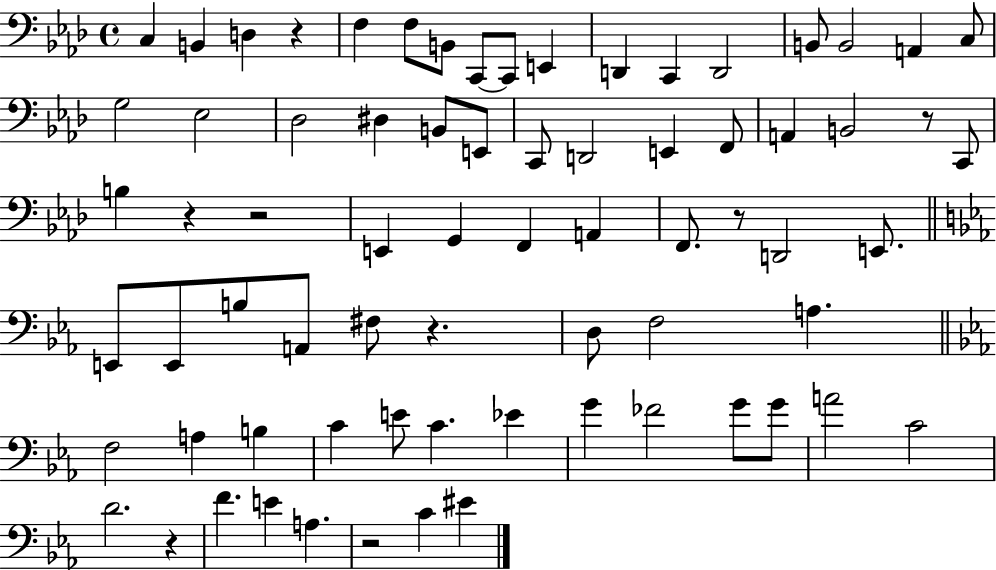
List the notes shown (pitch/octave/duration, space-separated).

C3/q B2/q D3/q R/q F3/q F3/e B2/e C2/e C2/e E2/q D2/q C2/q D2/h B2/e B2/h A2/q C3/e G3/h Eb3/h Db3/h D#3/q B2/e E2/e C2/e D2/h E2/q F2/e A2/q B2/h R/e C2/e B3/q R/q R/h E2/q G2/q F2/q A2/q F2/e. R/e D2/h E2/e. E2/e E2/e B3/e A2/e F#3/e R/q. D3/e F3/h A3/q. F3/h A3/q B3/q C4/q E4/e C4/q. Eb4/q G4/q Fb4/h G4/e G4/e A4/h C4/h D4/h. R/q F4/q. E4/q A3/q. R/h C4/q E#4/q